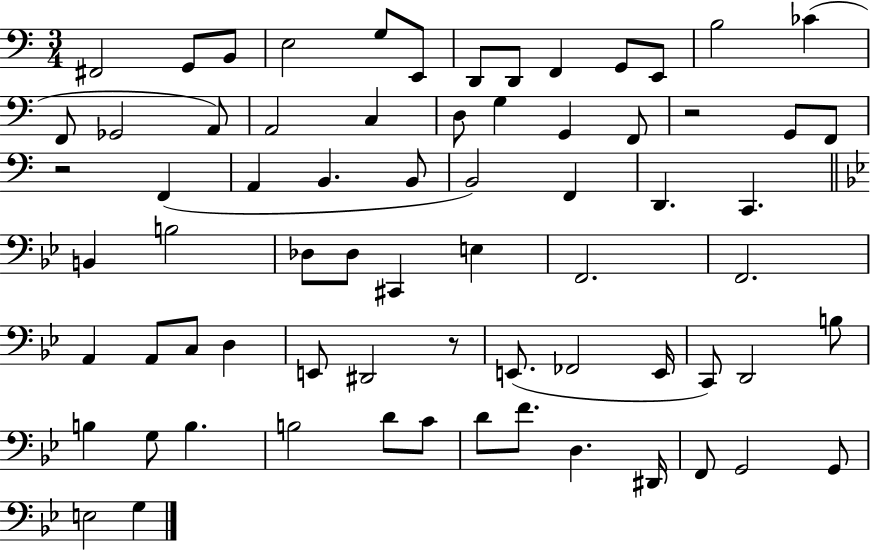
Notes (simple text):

F#2/h G2/e B2/e E3/h G3/e E2/e D2/e D2/e F2/q G2/e E2/e B3/h Cb4/q F2/e Gb2/h A2/e A2/h C3/q D3/e G3/q G2/q F2/e R/h G2/e F2/e R/h F2/q A2/q B2/q. B2/e B2/h F2/q D2/q. C2/q. B2/q B3/h Db3/e Db3/e C#2/q E3/q F2/h. F2/h. A2/q A2/e C3/e D3/q E2/e D#2/h R/e E2/e. Fb2/h E2/s C2/e D2/h B3/e B3/q G3/e B3/q. B3/h D4/e C4/e D4/e F4/e. D3/q. D#2/s F2/e G2/h G2/e E3/h G3/q